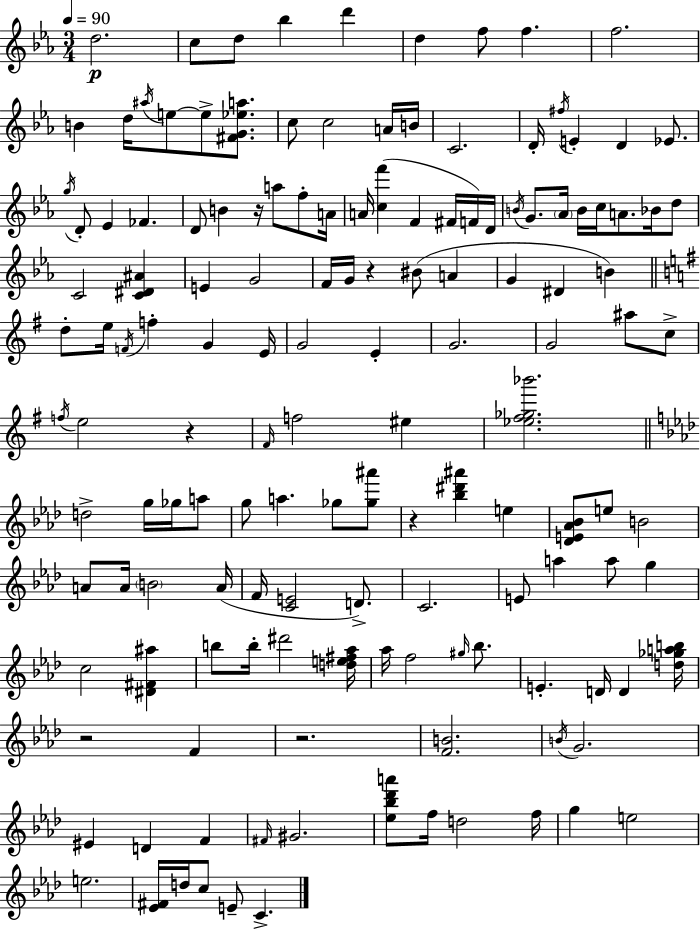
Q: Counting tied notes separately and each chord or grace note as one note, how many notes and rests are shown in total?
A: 143